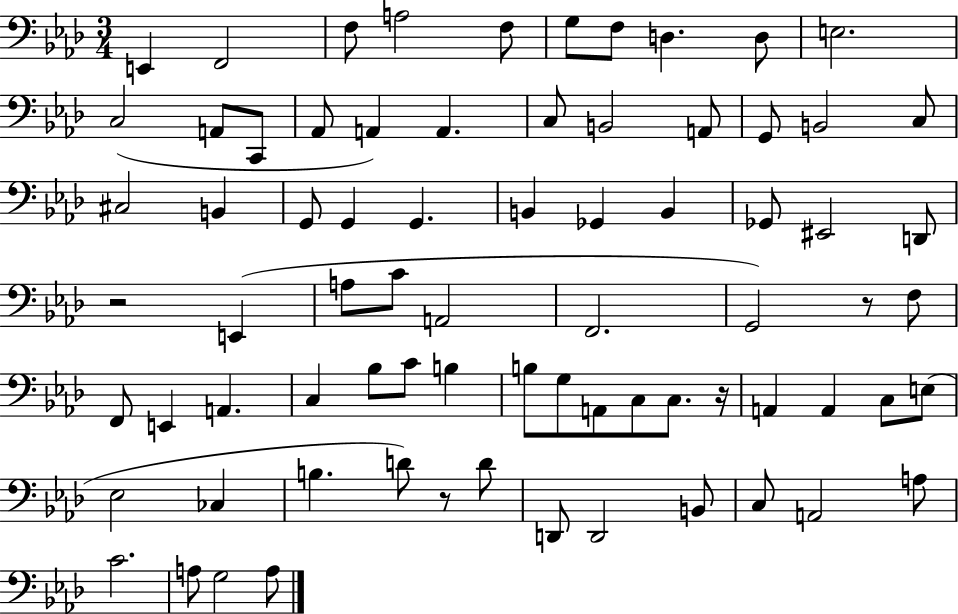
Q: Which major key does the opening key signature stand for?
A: Ab major